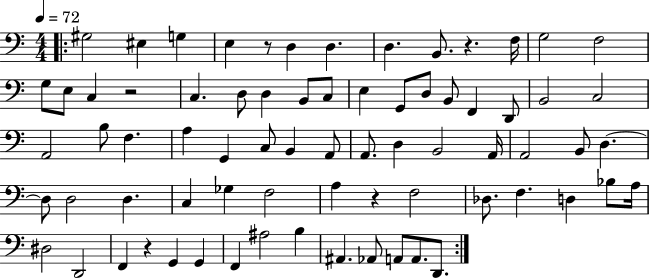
X:1
T:
M:4/4
L:1/8
Q:1/4=72
K:C clef=bass
|: ^G,4 ^E,2 =G,2 | E,2 z D,2 D,3 | D,3 B,,3/2 z3 F,/2 | G,4 F,4 |
G, E, C,2 z4 | C,3 D, D,2 B,, C, | E,2 G,, D, B,, F,,2 D,, | B,,4 C,4 |
A,,4 B, F,3 | A,2 G,,2 C, B,,2 A,, | A,,3/2 D,2 B,,4 A,,/2 | A,,4 B,, D,3- |
D, D,4 D,3 | C,2 _G,2 F,4 | A,2 z2 F,4 | _D,3/2 F,3 =D,2 _B, A,/2 |
^D,4 =D,,4 | F,,2 z2 G,,2 G,,2 | F,,2 ^A,4 B,2 | ^A,,3 _A,, =A,, =A,,3/2 D,,3/2 :|